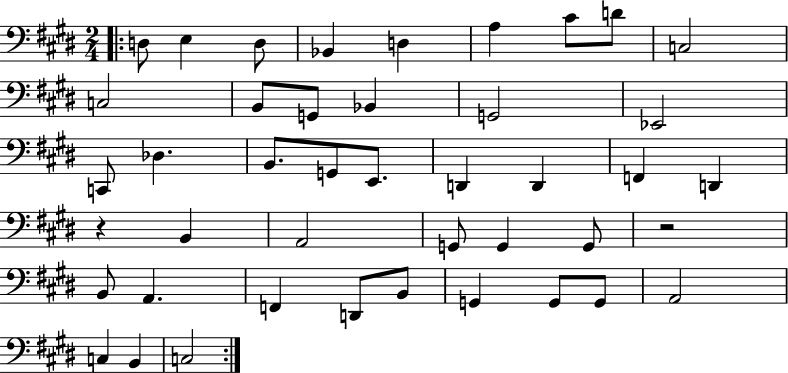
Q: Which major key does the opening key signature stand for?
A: E major